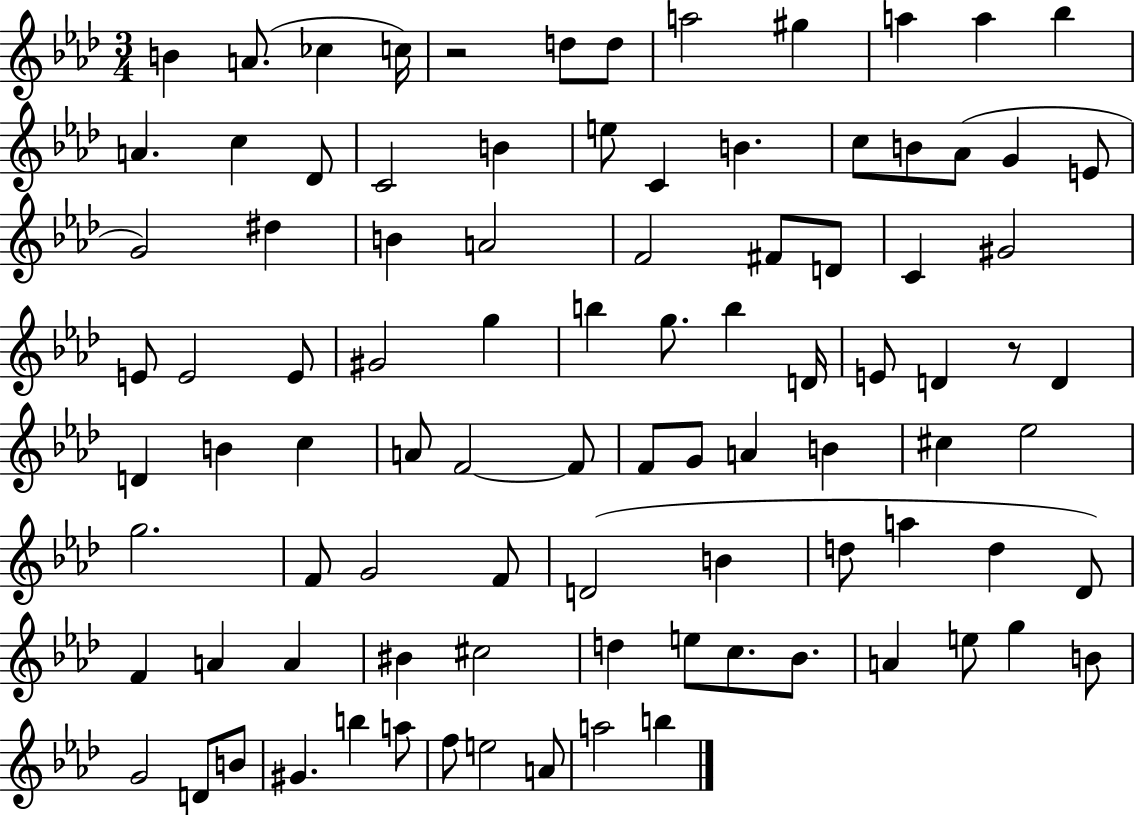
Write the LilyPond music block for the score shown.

{
  \clef treble
  \numericTimeSignature
  \time 3/4
  \key aes \major
  b'4 a'8.( ces''4 c''16) | r2 d''8 d''8 | a''2 gis''4 | a''4 a''4 bes''4 | \break a'4. c''4 des'8 | c'2 b'4 | e''8 c'4 b'4. | c''8 b'8 aes'8( g'4 e'8 | \break g'2) dis''4 | b'4 a'2 | f'2 fis'8 d'8 | c'4 gis'2 | \break e'8 e'2 e'8 | gis'2 g''4 | b''4 g''8. b''4 d'16 | e'8 d'4 r8 d'4 | \break d'4 b'4 c''4 | a'8 f'2~ f'8 | f'8 g'8 a'4 b'4 | cis''4 ees''2 | \break g''2. | f'8 g'2 f'8 | d'2( b'4 | d''8 a''4 d''4 des'8) | \break f'4 a'4 a'4 | bis'4 cis''2 | d''4 e''8 c''8. bes'8. | a'4 e''8 g''4 b'8 | \break g'2 d'8 b'8 | gis'4. b''4 a''8 | f''8 e''2 a'8 | a''2 b''4 | \break \bar "|."
}